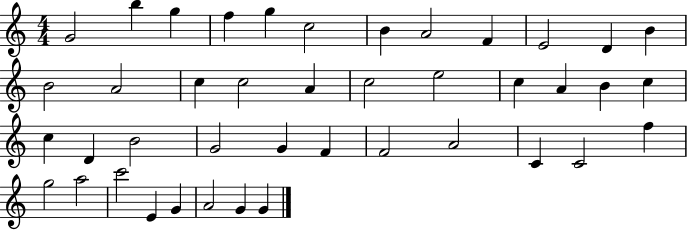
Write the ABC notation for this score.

X:1
T:
M:4/4
L:1/8
K:C
G4 b2 g2 | f2 g2 c4 | B2 A4 F2 | E4 D2 B2 |
B4 A4 | c2 c4 A2 | c4 e4 | c2 A2 B2 c2 |
c2 D2 B4 | G4 G2 F2 | F4 A4 | C2 C4 f2 |
g4 a4 | c'4 E2 G2 | A4 G2 G2 |]